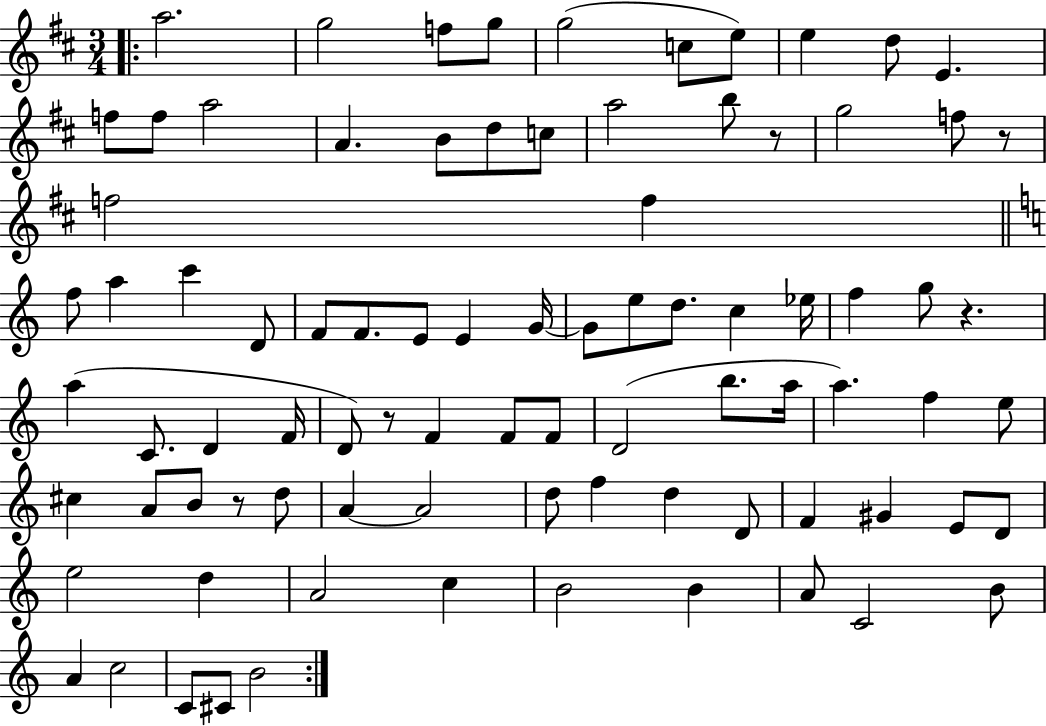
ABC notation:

X:1
T:
M:3/4
L:1/8
K:D
|: a6 | g4 =f g | (g4 =c e) | e2 d E3 |
=f =f a4 | A3 B d =c | a4 b z | g4 =f z |
=f4 =f2 ||
K:Am
f a2 c'2 D | F F3/2 E E2 G/2- | G e d3/2 c2 _e/2 | f2 g z3 |
(a2 C3/2 D2 F/2 | D) z F2 F F | (D4 b3/2 a/2 | a3) f2 e |
^c2 A B z d | A2- A4 | d f2 d2 D | F2 ^G2 E D |
e4 d2 | A4 c2 | B4 B2 | A C4 B |
A2 c4 | C ^C B4 :|